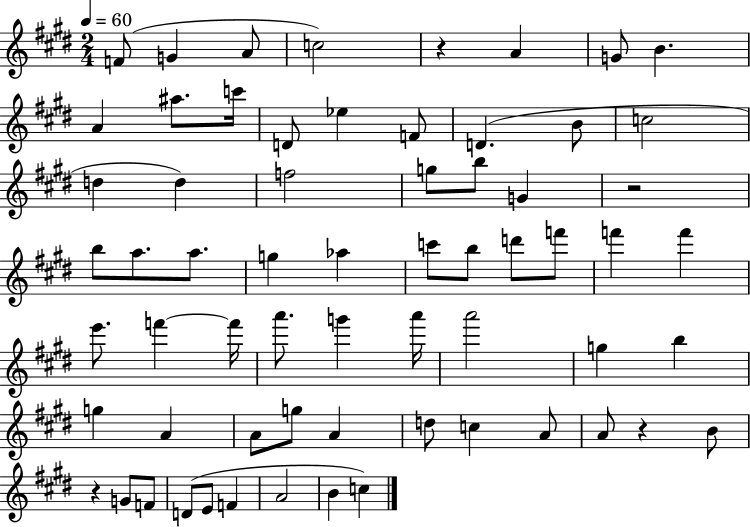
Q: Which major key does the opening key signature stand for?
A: E major